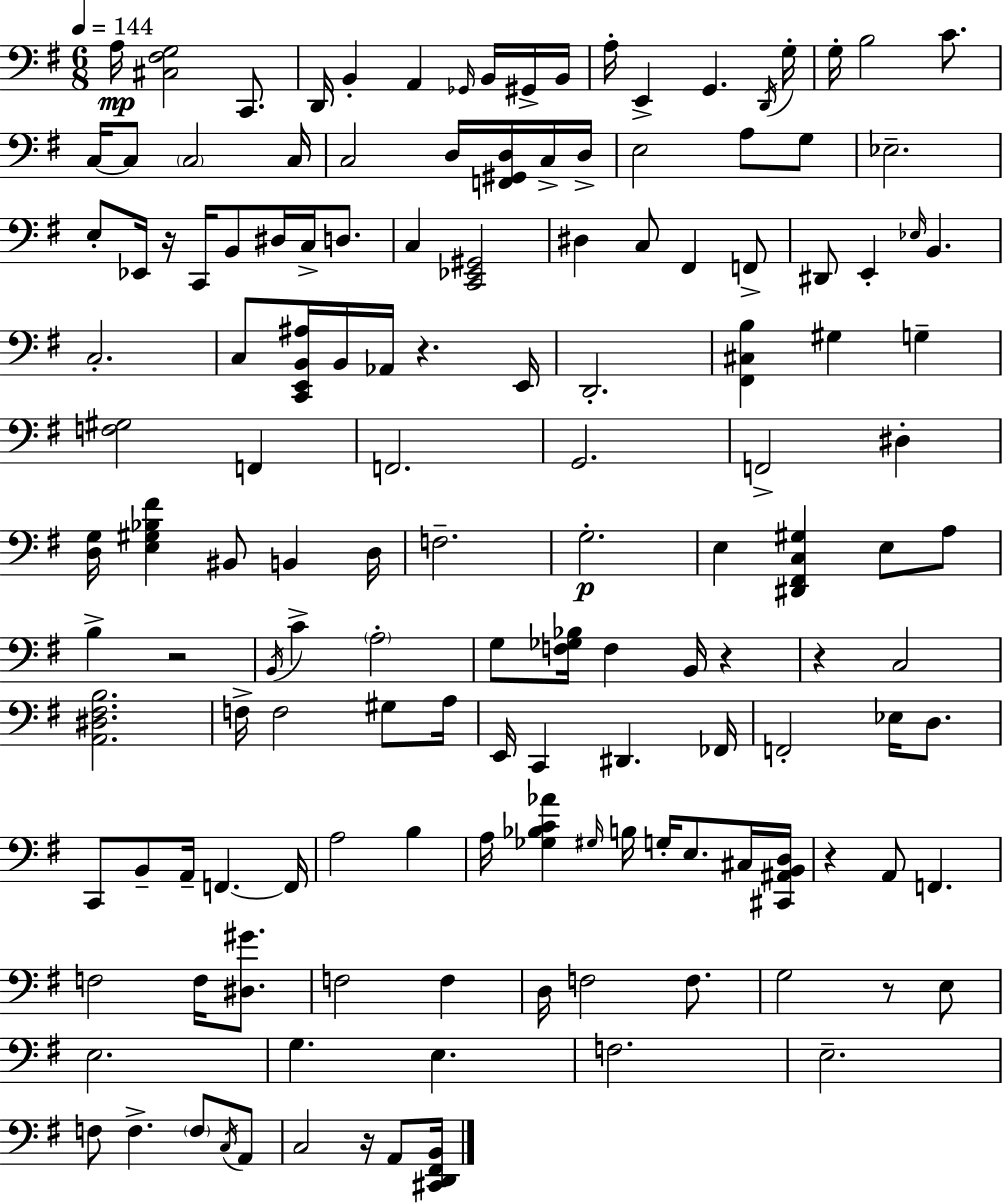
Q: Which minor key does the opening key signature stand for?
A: E minor